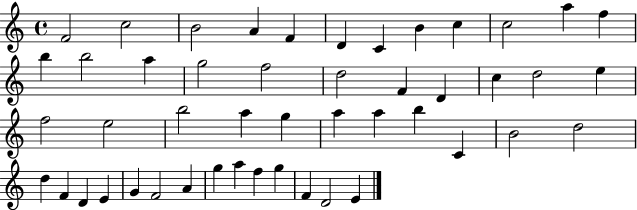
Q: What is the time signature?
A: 4/4